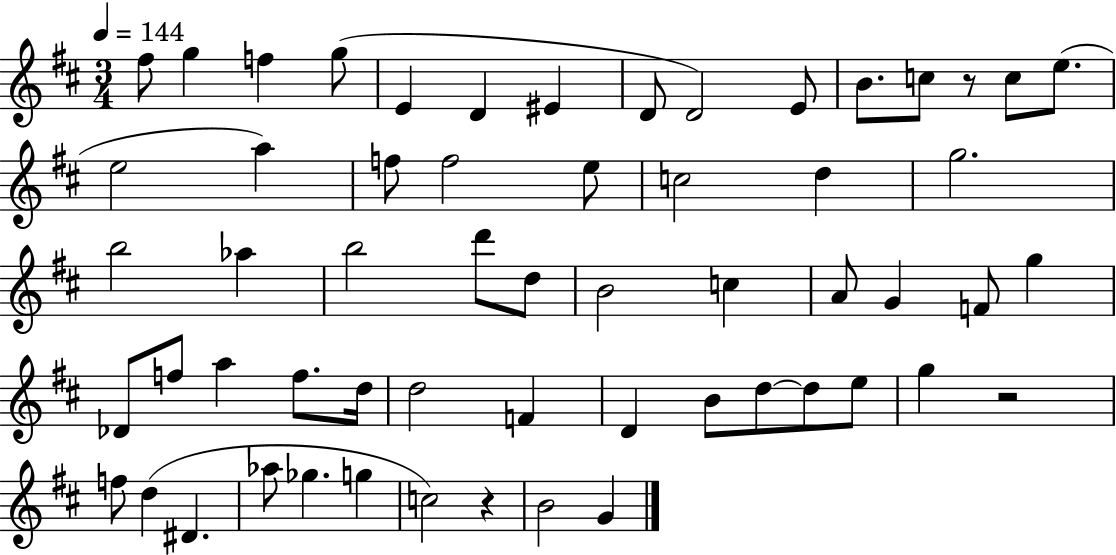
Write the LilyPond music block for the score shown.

{
  \clef treble
  \numericTimeSignature
  \time 3/4
  \key d \major
  \tempo 4 = 144
  fis''8 g''4 f''4 g''8( | e'4 d'4 eis'4 | d'8 d'2) e'8 | b'8. c''8 r8 c''8 e''8.( | \break e''2 a''4) | f''8 f''2 e''8 | c''2 d''4 | g''2. | \break b''2 aes''4 | b''2 d'''8 d''8 | b'2 c''4 | a'8 g'4 f'8 g''4 | \break des'8 f''8 a''4 f''8. d''16 | d''2 f'4 | d'4 b'8 d''8~ d''8 e''8 | g''4 r2 | \break f''8 d''4( dis'4. | aes''8 ges''4. g''4 | c''2) r4 | b'2 g'4 | \break \bar "|."
}